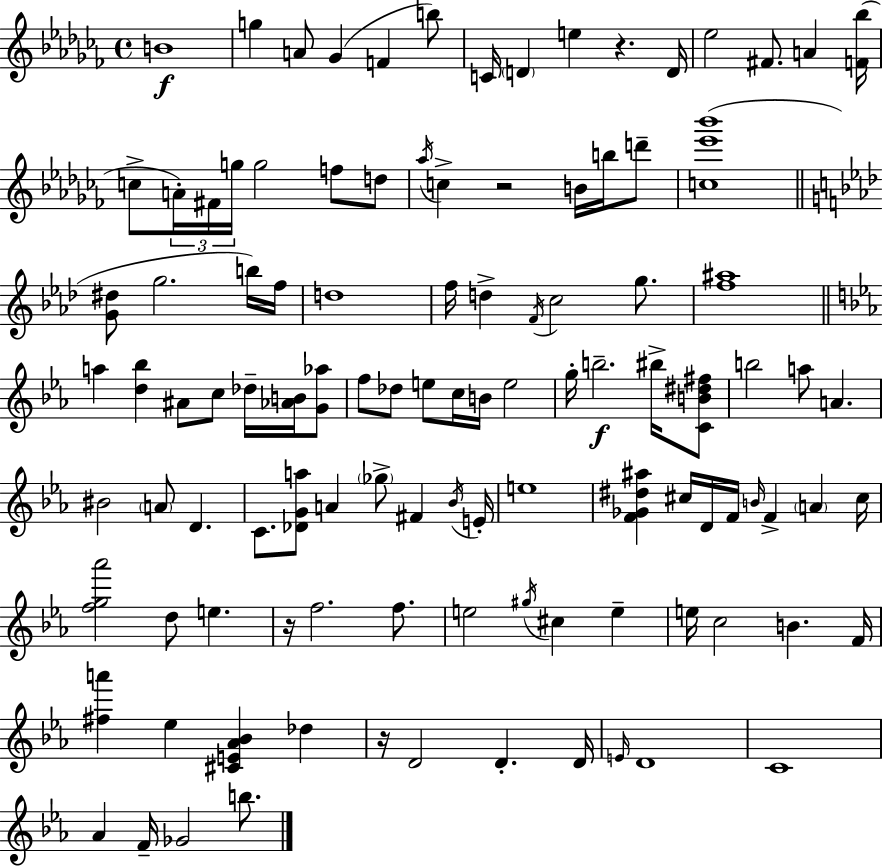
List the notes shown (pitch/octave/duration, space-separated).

B4/w G5/q A4/e Gb4/q F4/q B5/e C4/s D4/q E5/q R/q. D4/s Eb5/h F#4/e. A4/q [F4,Bb5]/s C5/e 3(A4/s F#4/s G5/s) G5/h F5/e D5/e {Ab5/s} C5/q R/h B4/s B5/s D6/e [C5,Eb6,Bb6]/w [G4,D#5]/e G5/h. B5/s F5/s D5/w F5/s D5/q {F4/s} C5/h G5/e. [F5,A#5]/w A5/q [D5,Bb5]/q A#4/e C5/e Db5/s [Ab4,B4]/s [G4,Ab5]/e F5/e Db5/e E5/e C5/s B4/s E5/h G5/s B5/h. B#5/s [C4,B4,D#5,F#5]/e B5/h A5/e A4/q. B#4/h A4/e D4/q. C4/e. [Db4,G4,A5]/e A4/q Gb5/e F#4/q {Bb4/s} E4/s E5/w [F4,Gb4,D#5,A#5]/q C#5/s D4/s F4/s {B4/s} F4/q A4/q C#5/s [F5,G5,Ab6]/h D5/e E5/q. R/s F5/h. F5/e. E5/h {G#5/s} C#5/q E5/q E5/s C5/h B4/q. F4/s [F#5,A6]/q Eb5/q [C#4,E4,Ab4,Bb4]/q Db5/q R/s D4/h D4/q. D4/s {E4/s} D4/w C4/w Ab4/q F4/s Gb4/h B5/e.